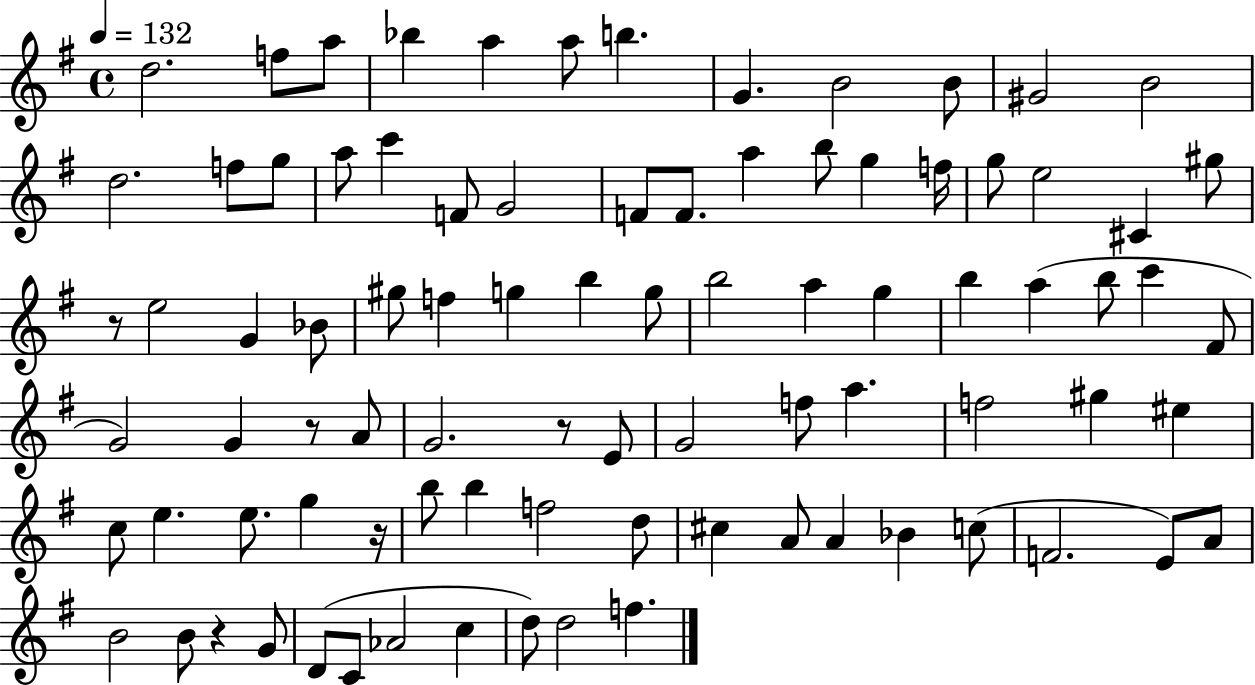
X:1
T:
M:C
L:1/8
Q:1/4=132
K:G
d6 =f a | _b2 a2 a =b3 | G3 B4 B | ^G4 B4 |
d6 =f g | a c'2 =F G4 | =F =F3/2 a2 b g2 =f/2 | g e4 ^C2 ^g |
z e4 G2 _B | ^g =f2 =g2 b2 =g | b4 a2 g2 | b2 (a2 b c'2 F |
G4) G2 z A | G6 z E | G4 =f a3 | =f4 ^g2 ^e2 |
c e3 e3/2 g2 z/2 | b b2 =f4 d | ^c2 A A2 _B2 (=c | =F6 E) A |
B4 B z2 G | (D C _A4 c2 | d) d4 =f3 |]